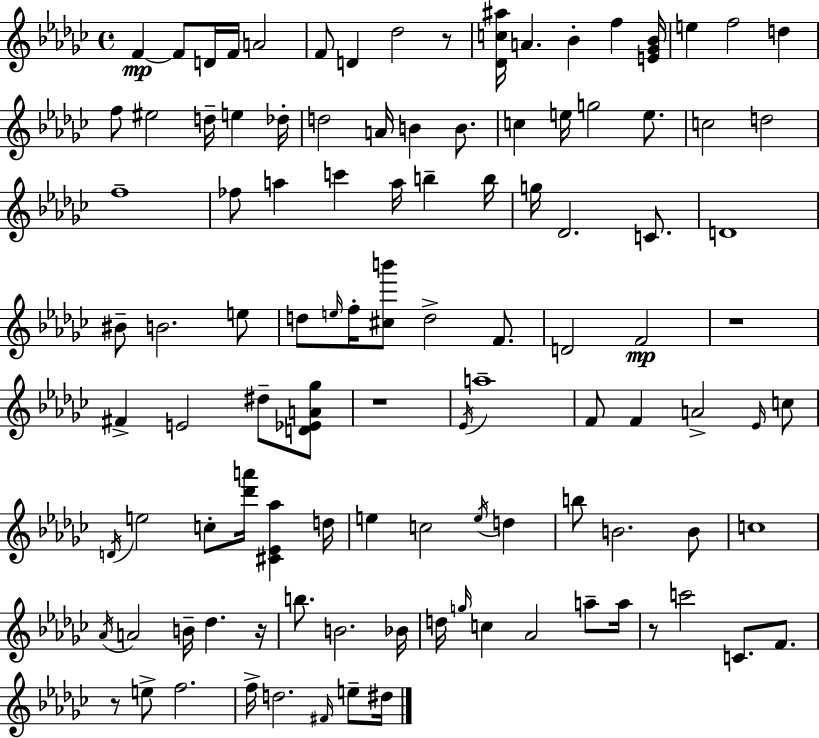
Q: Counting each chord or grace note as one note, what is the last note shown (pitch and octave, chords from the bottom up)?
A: D#5